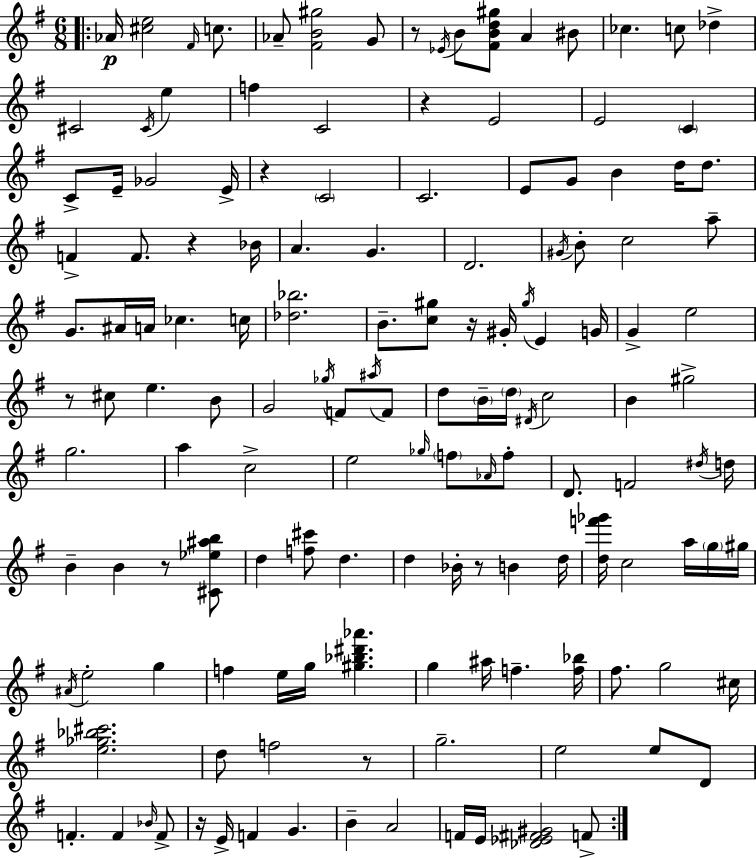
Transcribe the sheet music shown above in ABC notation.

X:1
T:
M:6/8
L:1/8
K:Em
|: !p!_A/2 [^ce]4 {F/2} =c3/2 | !tenuto!_A [FB^g]4 =G | z {/_E/2} B [FBd^g] A2 ^B | _c3 =c !accent!_d2 |
^C4 {/^C/2} e2 | =f2 C4 | z2 E4 | E4 C2 |
!accent!C !tenuto!E/2 _G4 !accent!E/2 | z2 C4 | C6 | E G B2 d/2 d3/2 |
!accent!=F2 =F3/2 z2 _B/2 | A3 G3 | D6 | {/^G/2} .B c4 !tenuto!a |
G3/2 ^A/2 =A/2 _c3 =c/2 | [_d_b]6 | !tenuto!B3/2 [c^g] z/2 .^G/2 {/^g/2} E2 =G/2 | !accent!G2 e4 |
z ^c e3 B | G4 {/_g/2} =F {/^a/2} =F | d !tenuto!B/2 d/2 {/^D/2} c4 | B2 !accent!^g4 |
g6 | a2 !accent!c4 | e4 {_g/2} =f {_A/2} .=f | D3/2 =F4 {/^d/2} =d/2 |
!tenuto!B2 B2 z [^C_e^ab] | d2 [=f^c'] d3 | d2 ._B/2 z =B2 d/2 | [d=f'_g']/2 c4 a/2 =g/2 ^g/2 |
{/^A/2} .e4 g2 | =f2 e/2 g/2 [^g_b^d'_a']3 | g2 ^a/2 !tenuto!=f3 [=f_b]/2 | f3/2 g4 ^c/2 |
[e_g_b^c']6 | d =f4 z | !tenuto!g6 | e4 e D |
.=F3 =F2 {_B/2} !accent!=F | z/2 !accent!E/2 =F2 G3 | !tenuto!B2 A4 | =F/2 E/2 [_D_E^F^G]4 !accent!=F :|